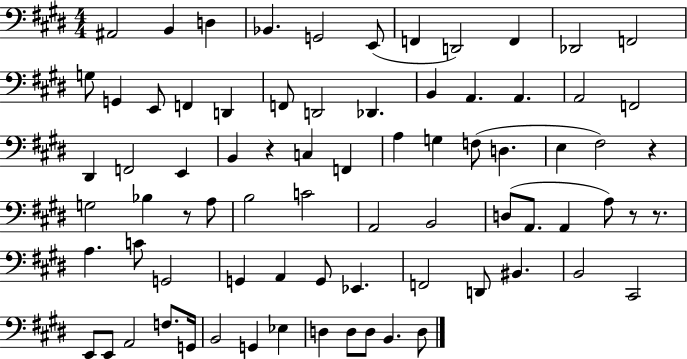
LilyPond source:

{
  \clef bass
  \numericTimeSignature
  \time 4/4
  \key e \major
  ais,2 b,4 d4 | bes,4. g,2 e,8( | f,4 d,2) f,4 | des,2 f,2 | \break g8 g,4 e,8 f,4 d,4 | f,8 d,2 des,4. | b,4 a,4. a,4. | a,2 f,2 | \break dis,4 f,2 e,4 | b,4 r4 c4 f,4 | a4 g4 f8( d4. | e4 fis2) r4 | \break g2 bes4 r8 a8 | b2 c'2 | a,2 b,2 | d8( a,8. a,4 a8) r8 r8. | \break a4. c'8 g,2 | g,4 a,4 g,8 ees,4. | f,2 d,8 bis,4. | b,2 cis,2 | \break e,8 e,8 a,2 f8. g,16 | b,2 g,4 ees4 | d4 d8 d8 b,4. d8 | \bar "|."
}